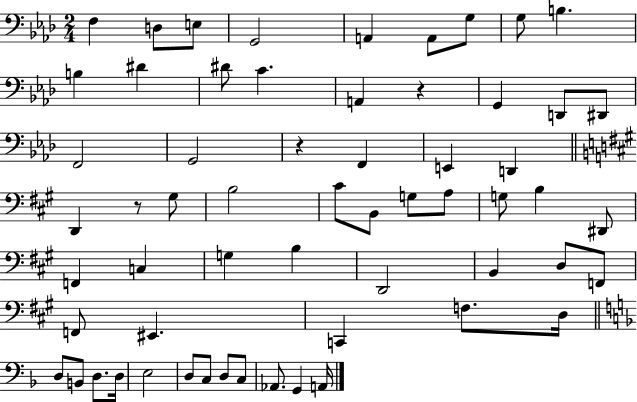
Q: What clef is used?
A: bass